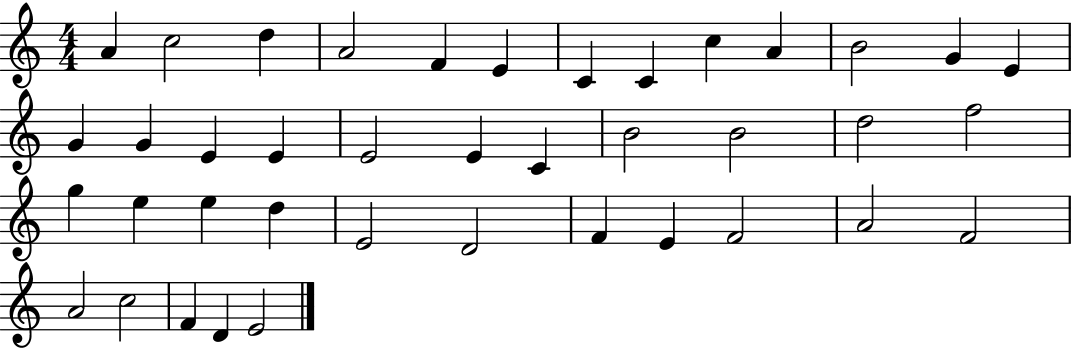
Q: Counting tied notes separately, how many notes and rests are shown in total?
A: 40